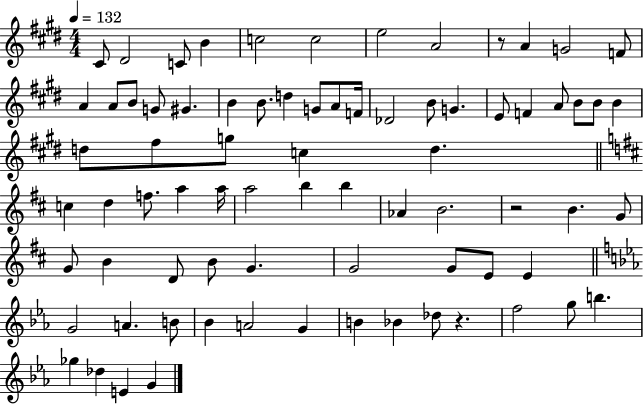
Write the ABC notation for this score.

X:1
T:
M:4/4
L:1/8
Q:1/4=132
K:E
C D4 =C B2 | =c4 =c4 | e4 A4 | z A2 =G4 =F |
A2 A B =G ^G3 | B2 B3/2 =d2 =G A =F/2 | _D4 B =G3 | E =F2 A B B B2 |
=d f =g =c2 =d3 ||
K:D
=c2 d2 =f3/2 a2 a/2 | a4 b2 b2 | _A2 B6 | z4 B3 G |
G B2 D B G3 | G4 G E E2 ||
K:Cm
G4 =A3 =B | B2 =A4 G2 | =B2 _B2 _d z3 | f4 g =b3 |
_g2 _d2 =E2 =G2 |]